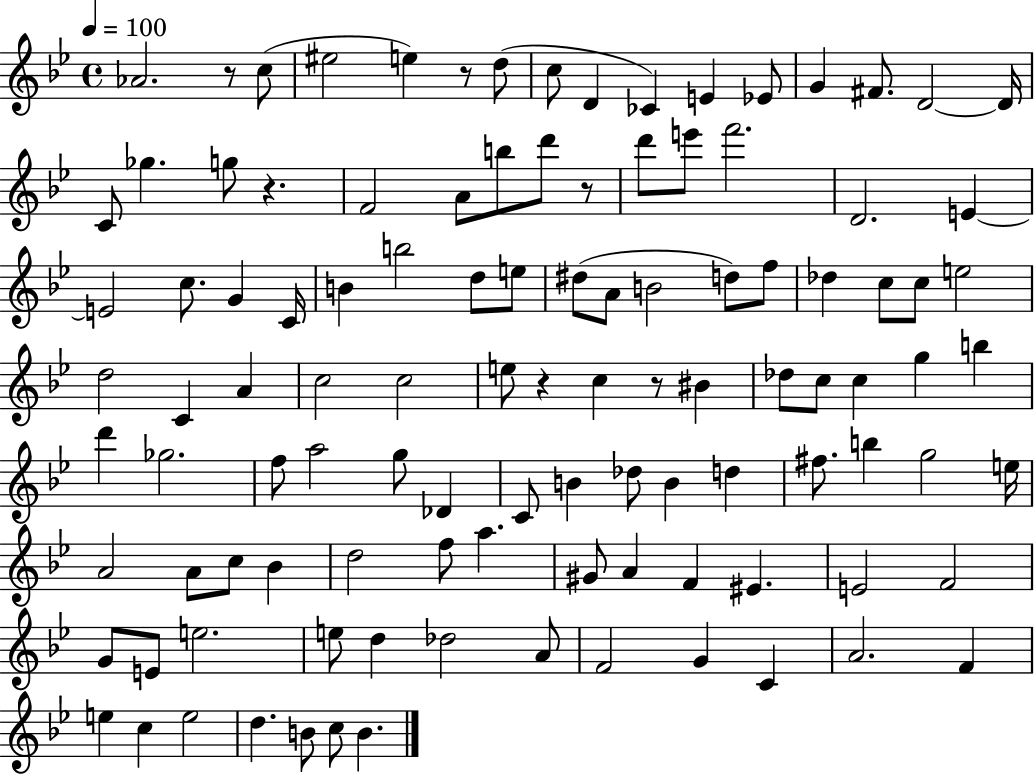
Ab4/h. R/e C5/e E#5/h E5/q R/e D5/e C5/e D4/q Cb4/q E4/q Eb4/e G4/q F#4/e. D4/h D4/s C4/e Gb5/q. G5/e R/q. F4/h A4/e B5/e D6/e R/e D6/e E6/e F6/h. D4/h. E4/q E4/h C5/e. G4/q C4/s B4/q B5/h D5/e E5/e D#5/e A4/e B4/h D5/e F5/e Db5/q C5/e C5/e E5/h D5/h C4/q A4/q C5/h C5/h E5/e R/q C5/q R/e B#4/q Db5/e C5/e C5/q G5/q B5/q D6/q Gb5/h. F5/e A5/h G5/e Db4/q C4/e B4/q Db5/e B4/q D5/q F#5/e. B5/q G5/h E5/s A4/h A4/e C5/e Bb4/q D5/h F5/e A5/q. G#4/e A4/q F4/q E#4/q. E4/h F4/h G4/e E4/e E5/h. E5/e D5/q Db5/h A4/e F4/h G4/q C4/q A4/h. F4/q E5/q C5/q E5/h D5/q. B4/e C5/e B4/q.